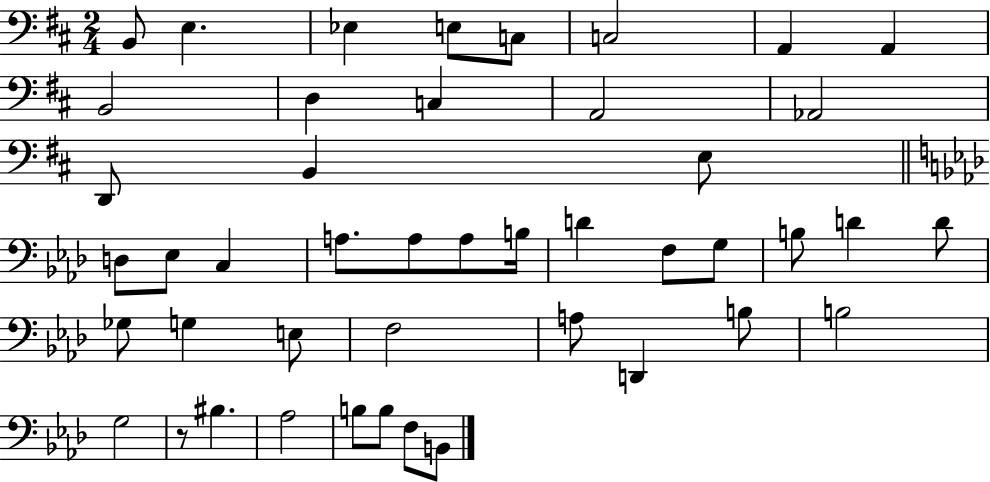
{
  \clef bass
  \numericTimeSignature
  \time 2/4
  \key d \major
  b,8 e4. | ees4 e8 c8 | c2 | a,4 a,4 | \break b,2 | d4 c4 | a,2 | aes,2 | \break d,8 b,4 e8 | \bar "||" \break \key aes \major d8 ees8 c4 | a8. a8 a8 b16 | d'4 f8 g8 | b8 d'4 d'8 | \break ges8 g4 e8 | f2 | a8 d,4 b8 | b2 | \break g2 | r8 bis4. | aes2 | b8 b8 f8 b,8 | \break \bar "|."
}